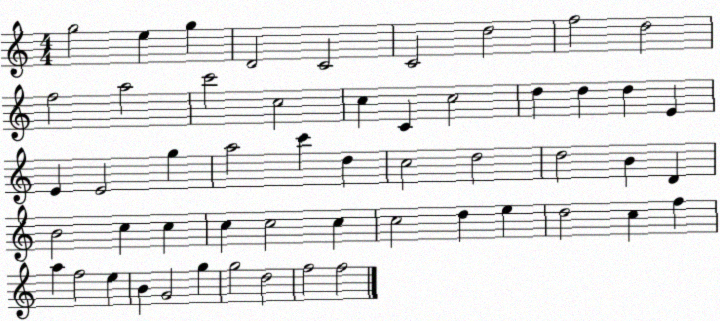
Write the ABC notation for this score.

X:1
T:
M:4/4
L:1/8
K:C
g4 e2 g2 | D4 C4 | C4 d4 | f4 d4 |
f4 a4 | c'4 c4 | c2 C2 c4 | d2 d2 d2 E2 |
E2 E4 g2 | a4 c'2 d2 | c4 d4 | d4 B2 D2 |
B4 c2 c2 | c2 c4 c2 | c4 d2 e2 | d4 c2 f2 |
a2 f4 e2 | B2 G4 g2 | g4 d4 | f4 f4 |]